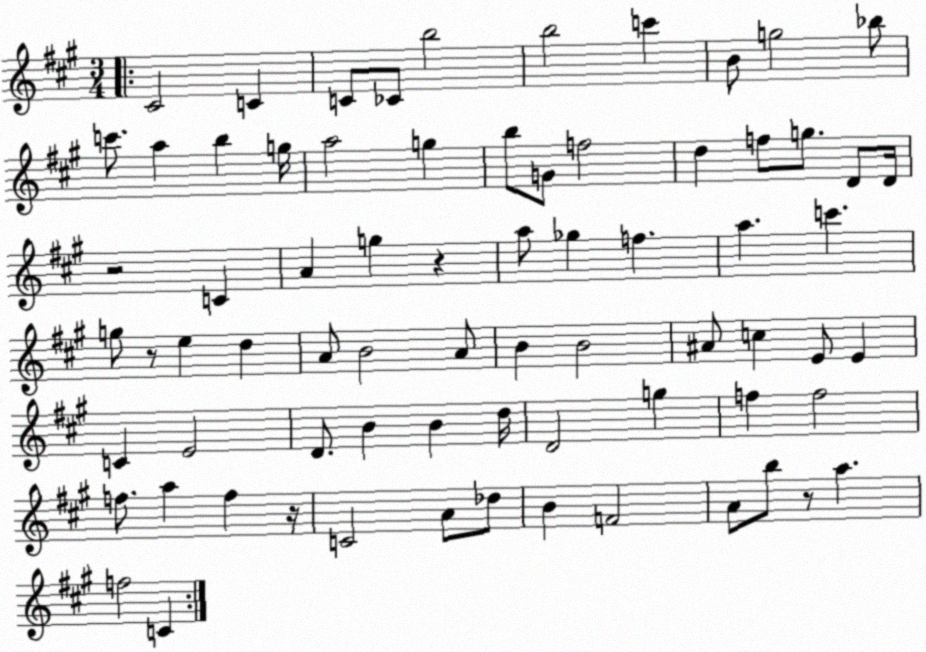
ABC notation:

X:1
T:
M:3/4
L:1/8
K:A
|: C4 =C2 | =C _C b4 | b4 =c'2 | B =g4 _b |
=c'3/2 a2 b2 =g/2 | a4 =g2 | b =G =f4 | d2 =f =g3/2 D D/2 |
z4 =C2 | A2 =g2 z2 | a _g2 =f3 | a3 =c'3 |
=g z e2 d2 | A B4 A | B2 B4 | ^A =c2 E E2 |
=C2 E4 | D3/2 B2 B2 d/2 | D4 =g2 | =f2 =f4 |
=f3/2 a2 =f2 z/2 | =C4 A _d | B2 =F4 | A b z a3 |
=f4 =C2 :|